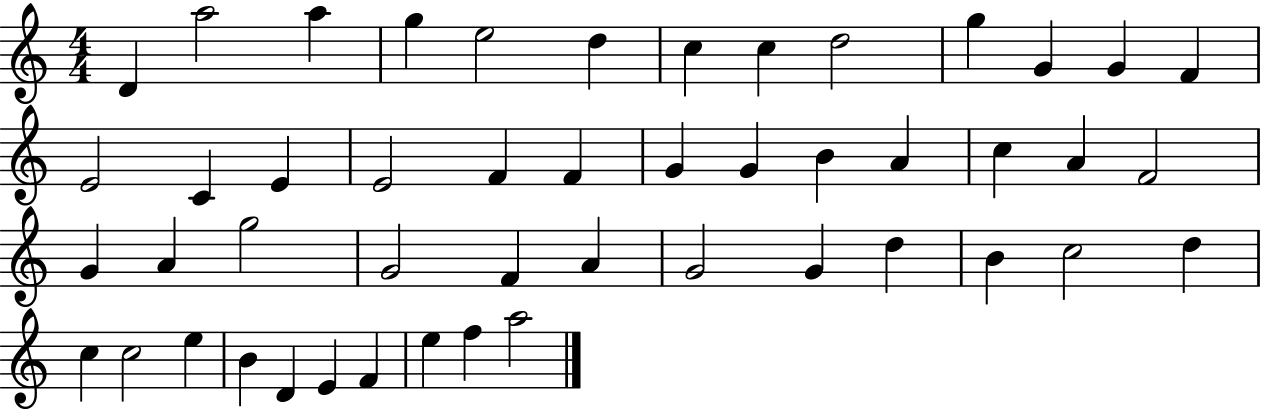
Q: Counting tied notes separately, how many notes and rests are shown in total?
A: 48